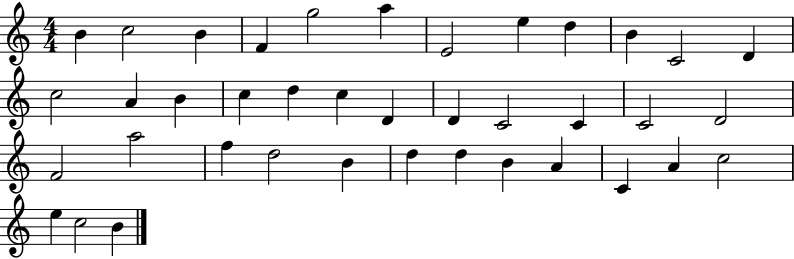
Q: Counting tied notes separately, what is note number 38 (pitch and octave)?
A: C5